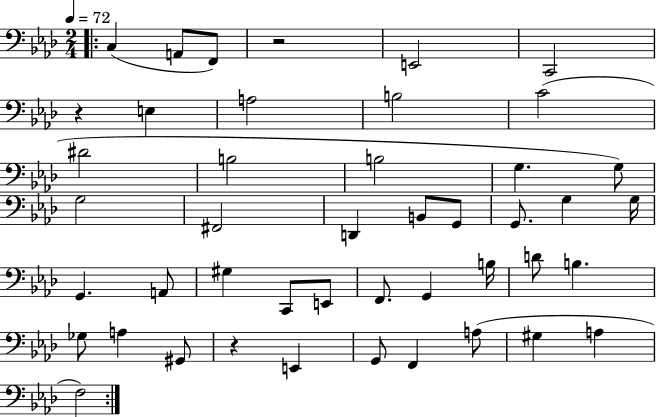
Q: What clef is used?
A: bass